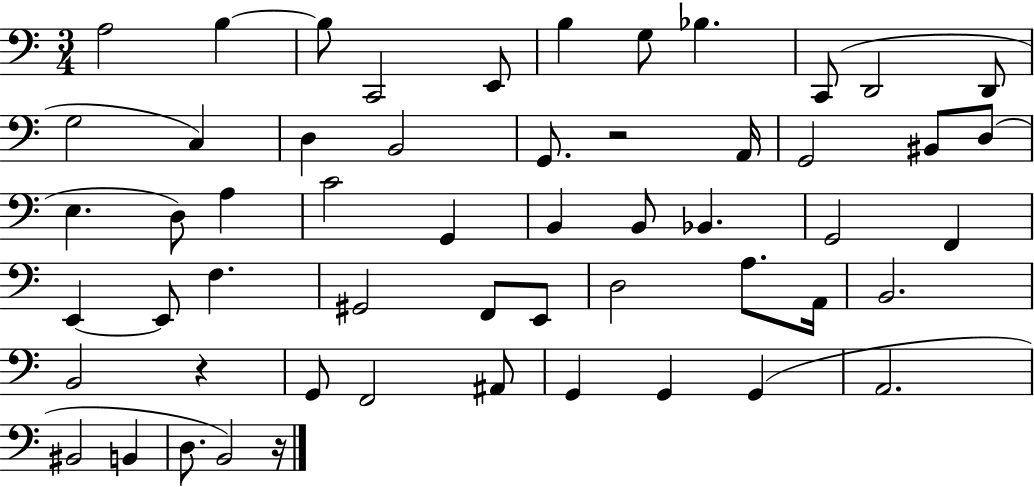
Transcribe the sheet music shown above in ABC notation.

X:1
T:
M:3/4
L:1/8
K:C clef=bass
A,4 B,2- | B, C,,4 E,, | B,2 G, _B,3 | (C,, D,,4 D,, |
G,4 C,2) | D,2 B,,4 | G,,3/2 z4 A,,/2 | G,,4 ^B,, (D, |
E,3 D,) A,2 | C4 G,,2 | B,,2 B,, _B,,3 | G,,4 F,,2 |
E,,2- E,, F,3 | ^G,,4 F,, E,, | D,4 A,3/2 A,,/2 | B,,6 |
B,,4 z2 | G,, F,,4 ^A,, | G,,2 G,,2 (G,,2 | A,,6 |
^B,,4 =B,,2 | D,3/2 B,,4) z/2 |]